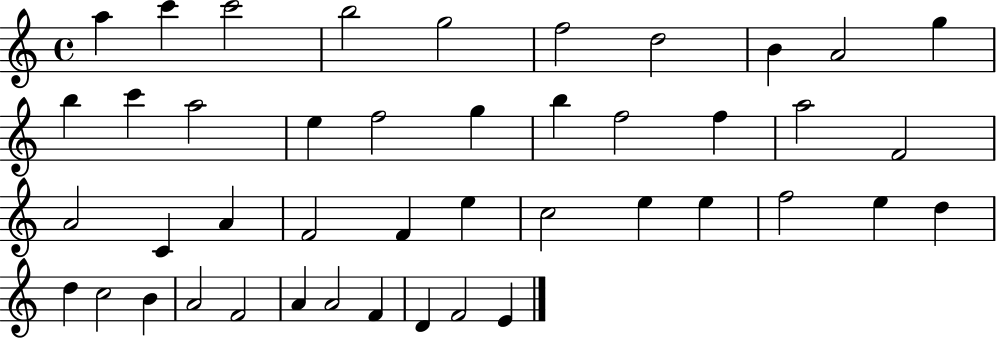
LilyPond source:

{
  \clef treble
  \time 4/4
  \defaultTimeSignature
  \key c \major
  a''4 c'''4 c'''2 | b''2 g''2 | f''2 d''2 | b'4 a'2 g''4 | \break b''4 c'''4 a''2 | e''4 f''2 g''4 | b''4 f''2 f''4 | a''2 f'2 | \break a'2 c'4 a'4 | f'2 f'4 e''4 | c''2 e''4 e''4 | f''2 e''4 d''4 | \break d''4 c''2 b'4 | a'2 f'2 | a'4 a'2 f'4 | d'4 f'2 e'4 | \break \bar "|."
}